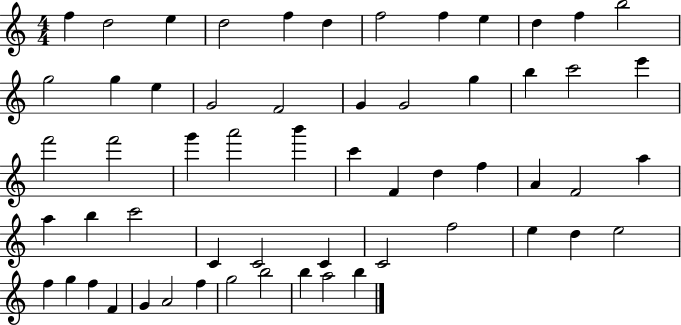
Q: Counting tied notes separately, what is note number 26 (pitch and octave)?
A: G6